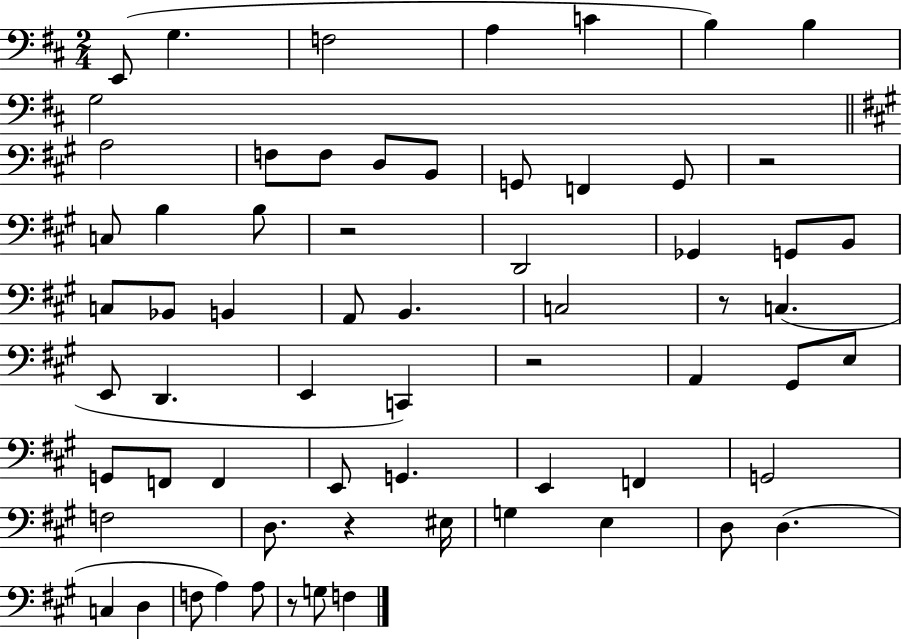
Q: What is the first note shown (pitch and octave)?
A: E2